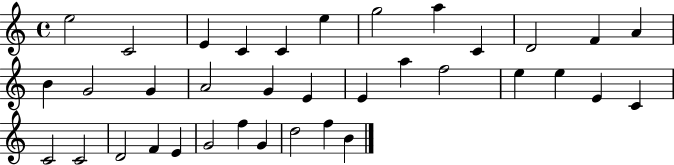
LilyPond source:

{
  \clef treble
  \time 4/4
  \defaultTimeSignature
  \key c \major
  e''2 c'2 | e'4 c'4 c'4 e''4 | g''2 a''4 c'4 | d'2 f'4 a'4 | \break b'4 g'2 g'4 | a'2 g'4 e'4 | e'4 a''4 f''2 | e''4 e''4 e'4 c'4 | \break c'2 c'2 | d'2 f'4 e'4 | g'2 f''4 g'4 | d''2 f''4 b'4 | \break \bar "|."
}